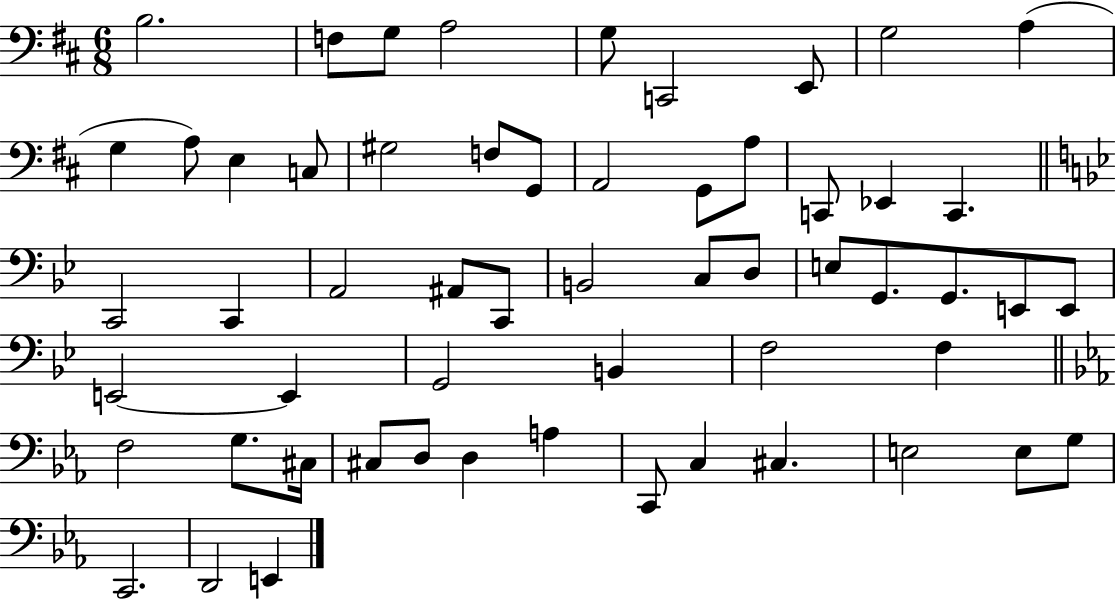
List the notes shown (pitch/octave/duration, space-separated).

B3/h. F3/e G3/e A3/h G3/e C2/h E2/e G3/h A3/q G3/q A3/e E3/q C3/e G#3/h F3/e G2/e A2/h G2/e A3/e C2/e Eb2/q C2/q. C2/h C2/q A2/h A#2/e C2/e B2/h C3/e D3/e E3/e G2/e. G2/e. E2/e E2/e E2/h E2/q G2/h B2/q F3/h F3/q F3/h G3/e. C#3/s C#3/e D3/e D3/q A3/q C2/e C3/q C#3/q. E3/h E3/e G3/e C2/h. D2/h E2/q